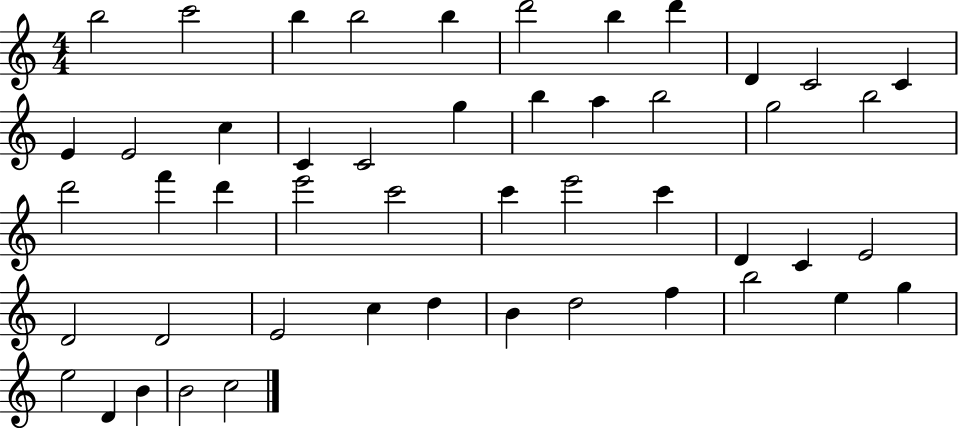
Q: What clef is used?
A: treble